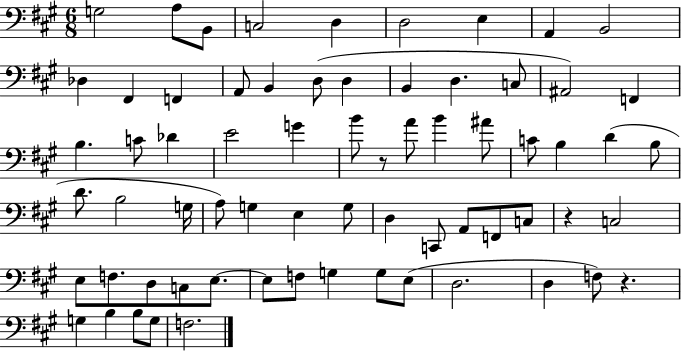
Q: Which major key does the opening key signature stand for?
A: A major